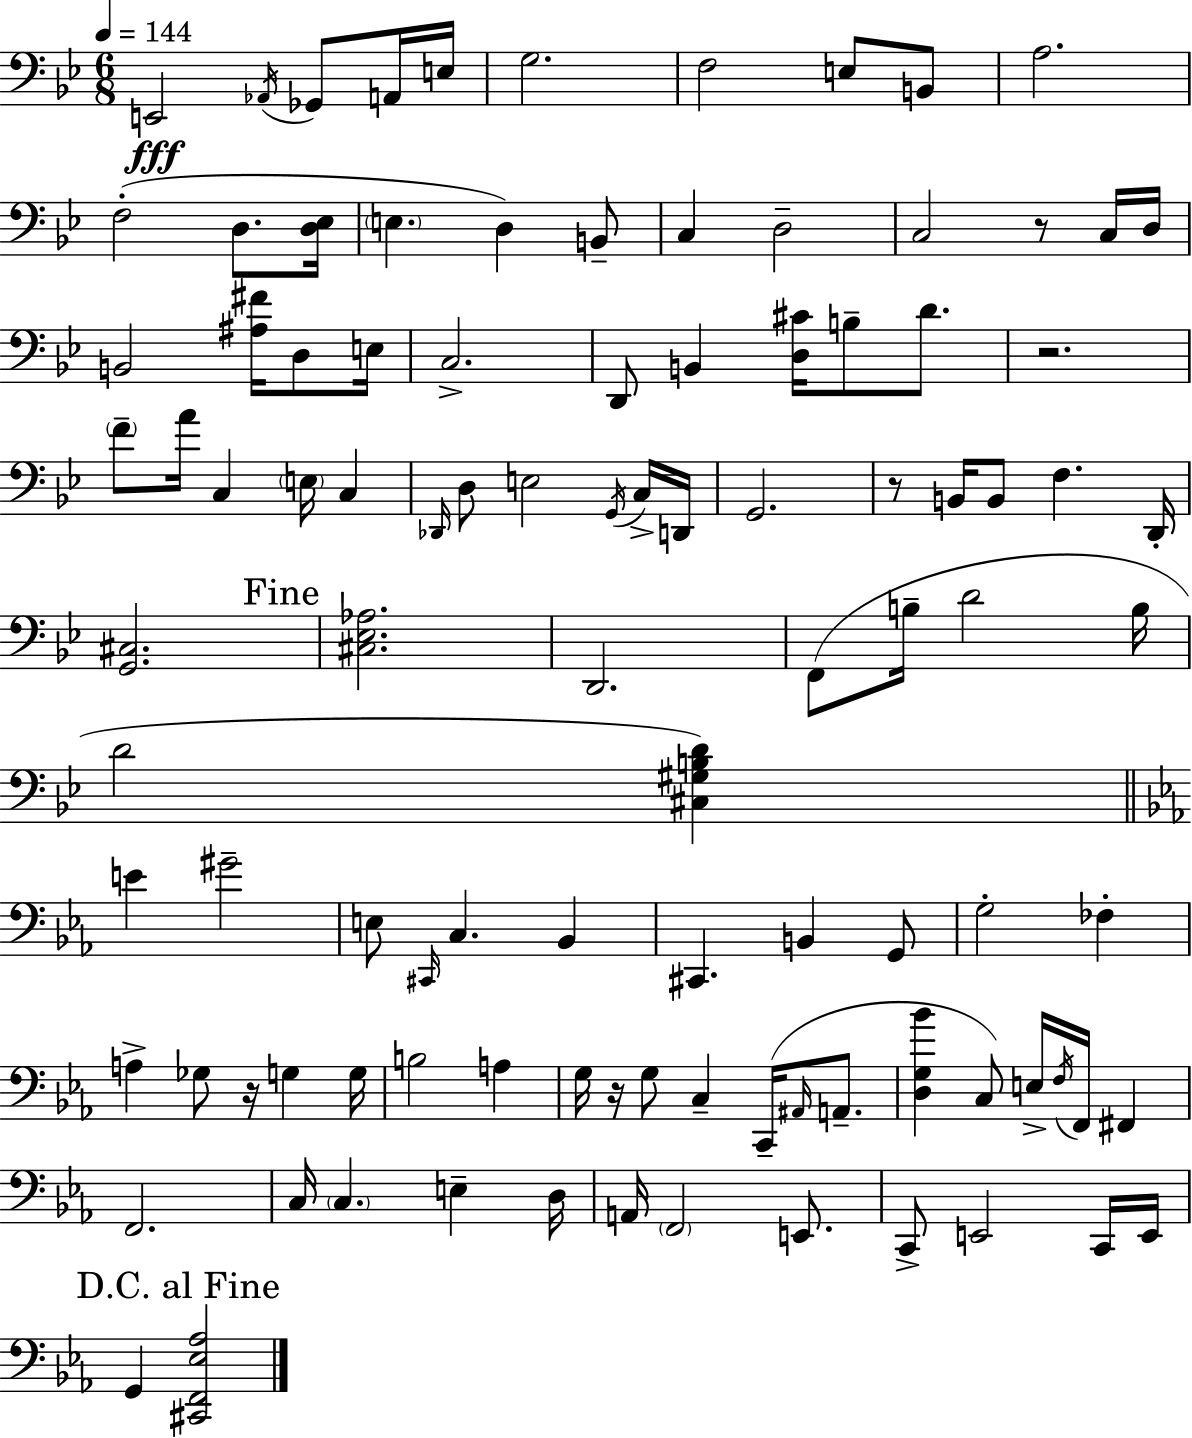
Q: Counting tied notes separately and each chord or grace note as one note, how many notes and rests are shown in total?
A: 104